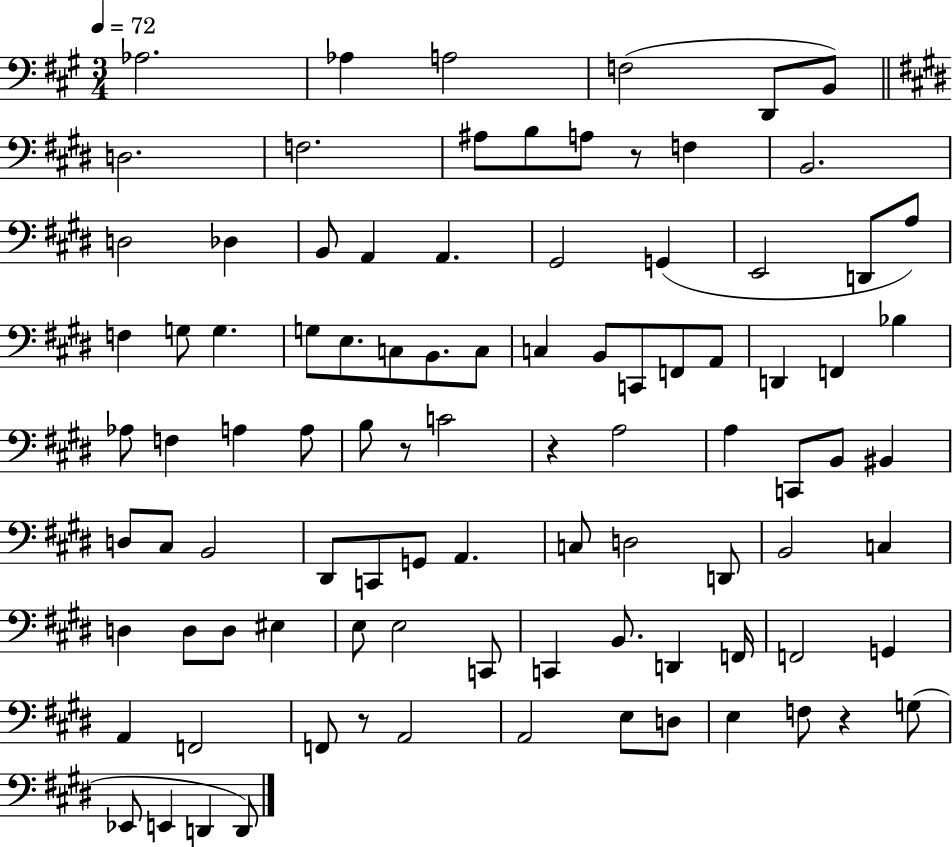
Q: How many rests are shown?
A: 5